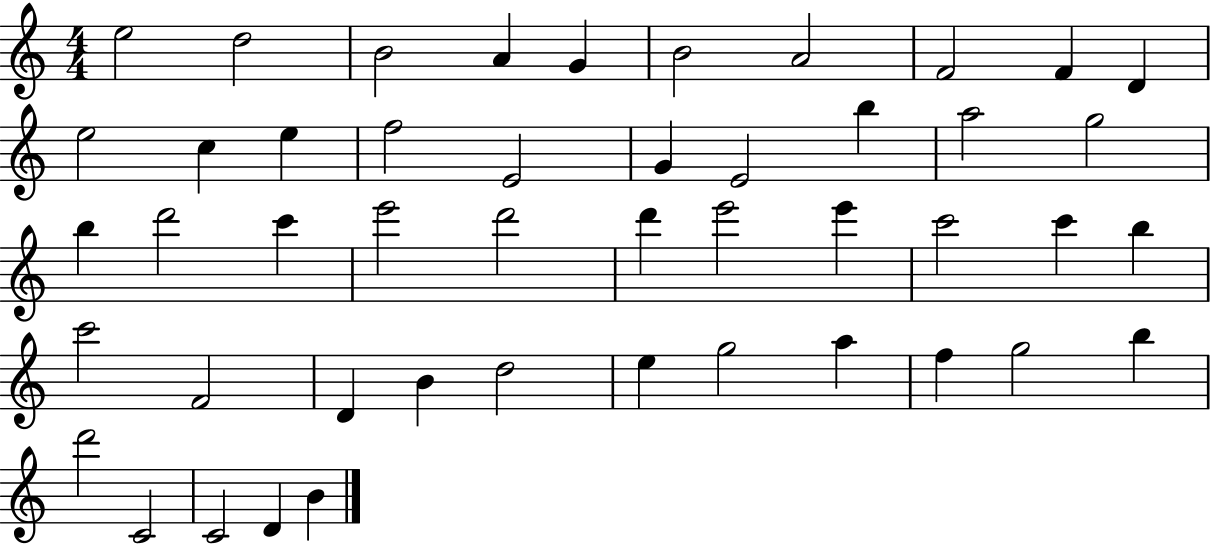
{
  \clef treble
  \numericTimeSignature
  \time 4/4
  \key c \major
  e''2 d''2 | b'2 a'4 g'4 | b'2 a'2 | f'2 f'4 d'4 | \break e''2 c''4 e''4 | f''2 e'2 | g'4 e'2 b''4 | a''2 g''2 | \break b''4 d'''2 c'''4 | e'''2 d'''2 | d'''4 e'''2 e'''4 | c'''2 c'''4 b''4 | \break c'''2 f'2 | d'4 b'4 d''2 | e''4 g''2 a''4 | f''4 g''2 b''4 | \break d'''2 c'2 | c'2 d'4 b'4 | \bar "|."
}